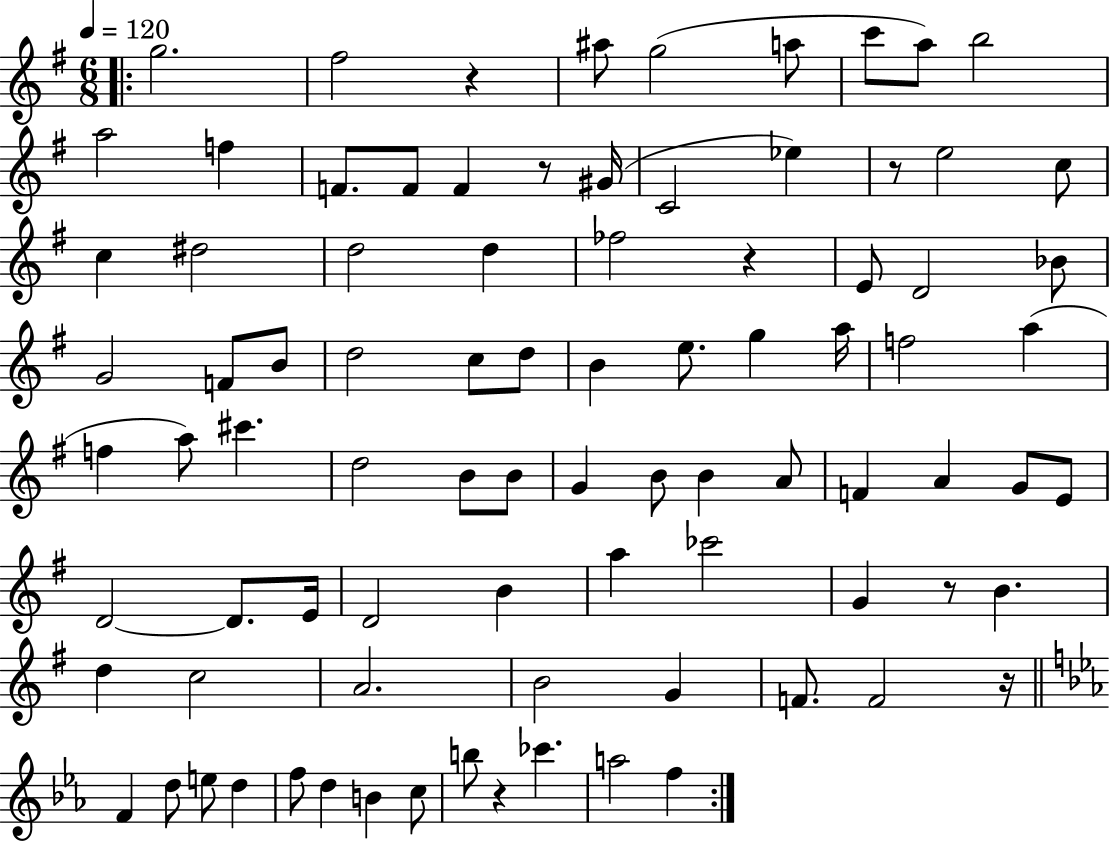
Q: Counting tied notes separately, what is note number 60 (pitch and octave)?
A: G4